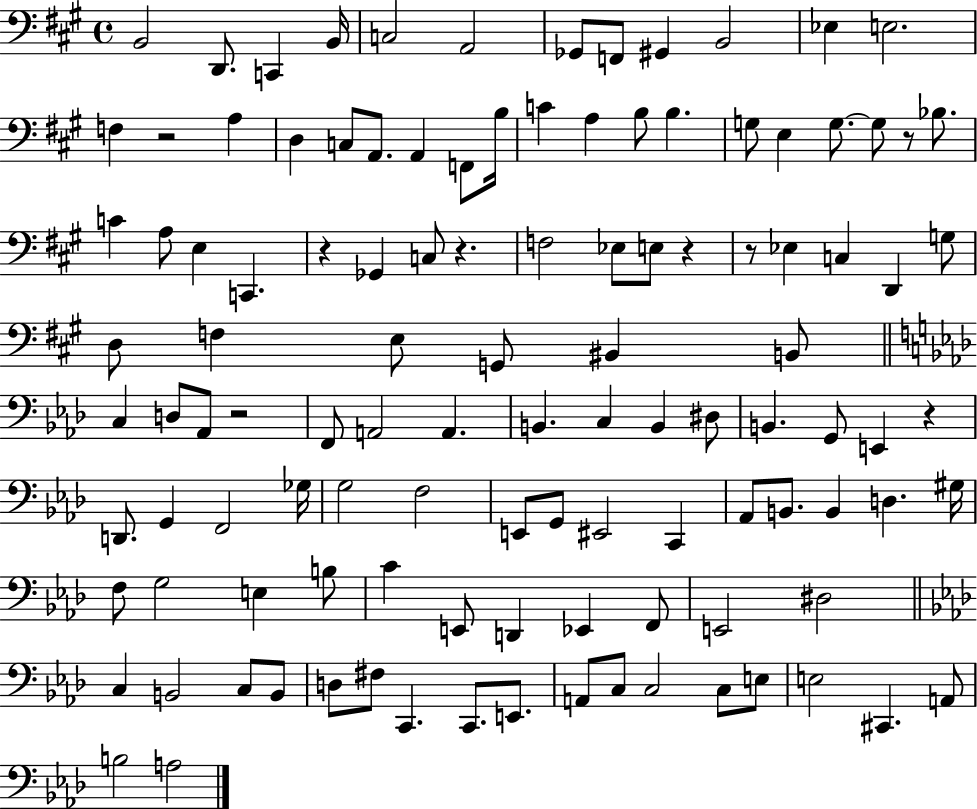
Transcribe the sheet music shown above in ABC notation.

X:1
T:
M:C
L:1/8
K:A clef=bass
B,,4 D,,3/2 =C,,2 B,,/2 | =C,4 A,,4 | _G,, =F,, ^G,,2 B,,4 | _E,2 =E,6 |
=F,2 z4 A,2 | D,2 =C, A,,3/2 A,,2 =F,, B,/2 | =C2 A,2 B, B,3 | =G, E,2 =G,3/2- =G, z _B,3/2 |
=C2 A, E,2 =C,,3 | z2 _G,,2 =C, z3 | =F,4 _E, =E, z2 | z _E,2 =C,2 D,,2 =G, |
D, =F,2 E, =G,, ^B,,2 =B,, ||
K:Fm clef=bass
C,2 =D, A,, z4 | F,, =A,,4 =A,,3 | =B,,3 C,2 =B,,2 ^D, | =B,,3 G,, =E,,2 z2 |
=D,,3/2 G,,2 F,,4 _G,/2 | G,4 F,4 | =E,, G,, ^E,,4 C,,2 | A,, =B,,3/2 =B,,2 =D,3 ^G,/2 |
F, G,4 =E,2 =B, | C2 =E,, =D,,2 _E,,2 F,, | =E,,4 ^D,4 ||
K:Fm clef=bass
C,2 =B,,4 C, =B,, | =D, ^F, C,,3 C,,3/2 =E,,3/2 | =A,, C, C,4 C, =E, | =E,4 ^C,,3 =A,, |
=B,4 =A,4 |]